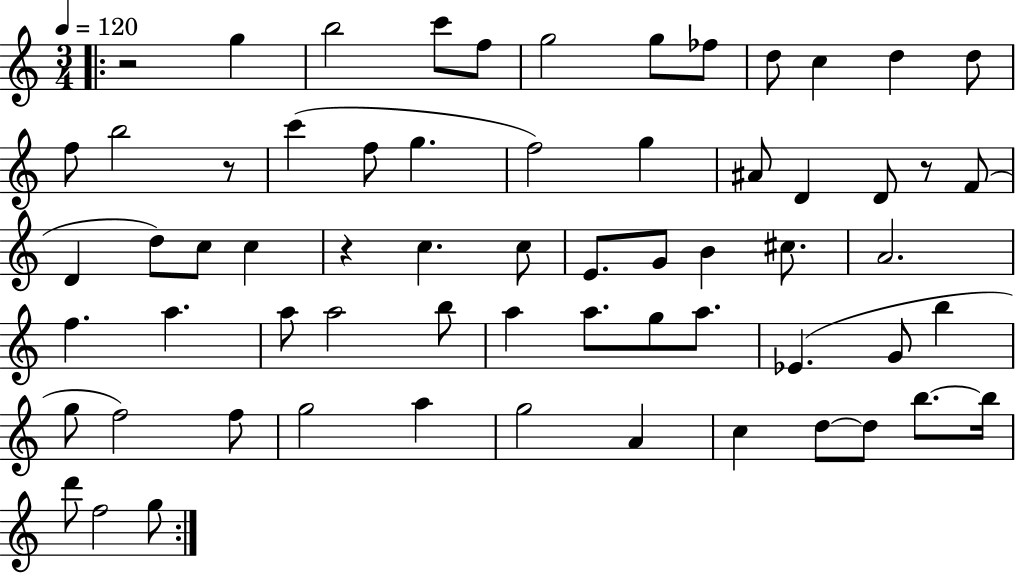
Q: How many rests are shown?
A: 4